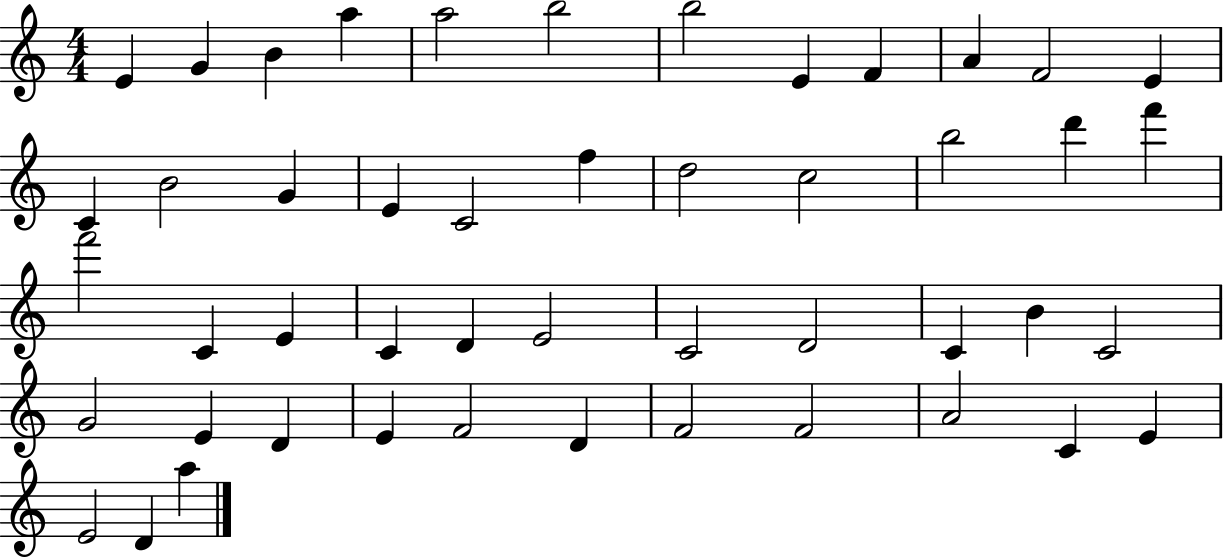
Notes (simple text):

E4/q G4/q B4/q A5/q A5/h B5/h B5/h E4/q F4/q A4/q F4/h E4/q C4/q B4/h G4/q E4/q C4/h F5/q D5/h C5/h B5/h D6/q F6/q F6/h C4/q E4/q C4/q D4/q E4/h C4/h D4/h C4/q B4/q C4/h G4/h E4/q D4/q E4/q F4/h D4/q F4/h F4/h A4/h C4/q E4/q E4/h D4/q A5/q